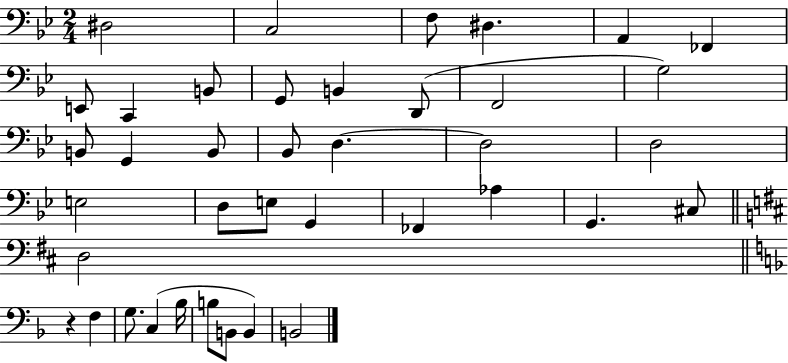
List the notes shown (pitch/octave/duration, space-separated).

D#3/h C3/h F3/e D#3/q. A2/q Fb2/q E2/e C2/q B2/e G2/e B2/q D2/e F2/h G3/h B2/e G2/q B2/e Bb2/e D3/q. D3/h D3/h E3/h D3/e E3/e G2/q Fb2/q Ab3/q G2/q. C#3/e D3/h R/q F3/q G3/e. C3/q Bb3/s B3/e B2/e B2/q B2/h